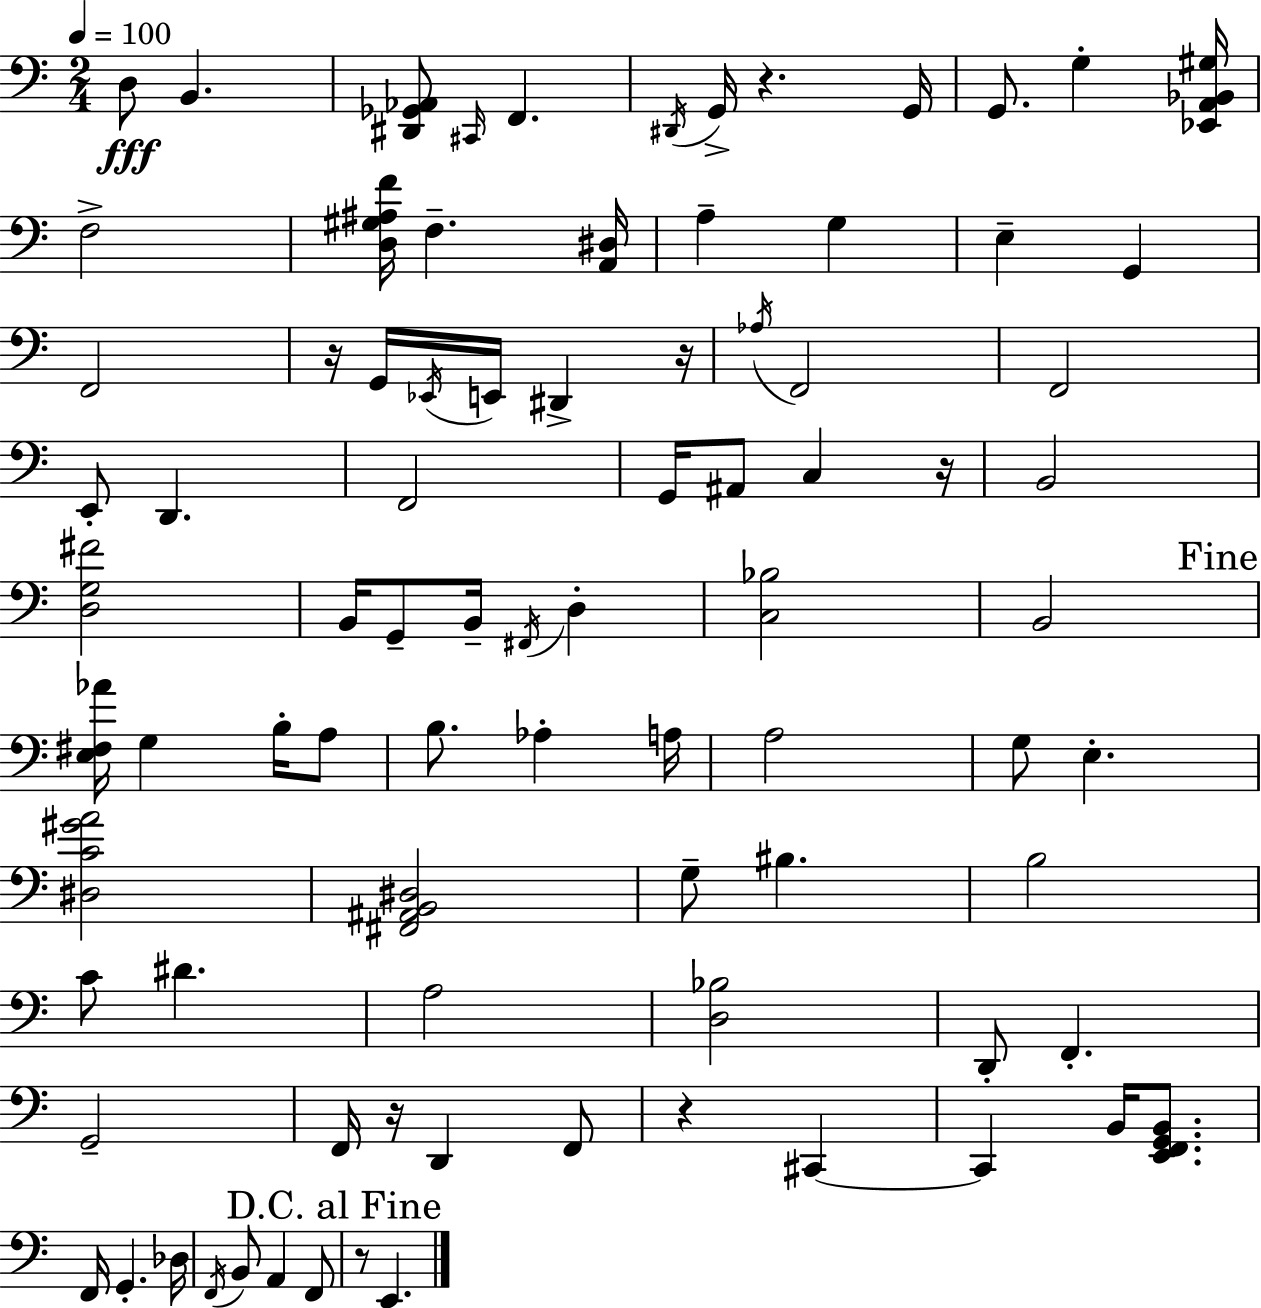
X:1
T:
M:2/4
L:1/8
Q:1/4=100
K:Am clef=bass
!fff!D, B,,3 | [^D,,_G,,_A,,] {^C,,/2} F,,3 | {/^D,,/2} !accent!G,,/2 z3 G,,/2 | G,,3/2 .G,2 [_E,,A,,_B,,^G,]/2 |
!accent!F,4 | [D,^G,^A,F]/2 !tenuto!F,3 [=A,,^D,]/2 | !tenuto!A,2 G,2 | !tenuto!E,2 G,,2 |
F,,4 | z/2 G,,/2 {/_E,,/2} =E,,/2 !accent!^D,,2 z/2 | {/_A,/2} F,,4 | F,,4 |
.E,, D,,3 | F,,4 | G,,/2 ^A,, C,2 z/2 | B,,4 |
[D,G,^F]4 | B,,/2 !tenuto!G,, !tenuto!B,,/2 {/^F,,/2} .D,2 | [C,_B,]4 | B,,4 "^Fine"|
[E,^F,_A]/2 G,2 .B,/2 =A, | B,3/2 ._A,2 =A,/2 | A,4 | G, .E,3 |
[^D,C^GA]4 | [^F,,^A,,B,,^D,]4 | !tenuto!G, ^B,3 | B,4 |
C ^D3 | A,4 | [D,_B,]4 | .D,, .F,,3 |
!tenuto!G,,4 | F,,/2 z/2 D,,2 F,, | z2 ^C,,2- | ^C,,2 B,,/2 [E,,F,,G,,B,,]3/2 |
F,,/2 .G,,3 _D,/2 | {/F,,/2} B,, A,,2 F,, | z E,,3 "^D.C. al Fine"|]